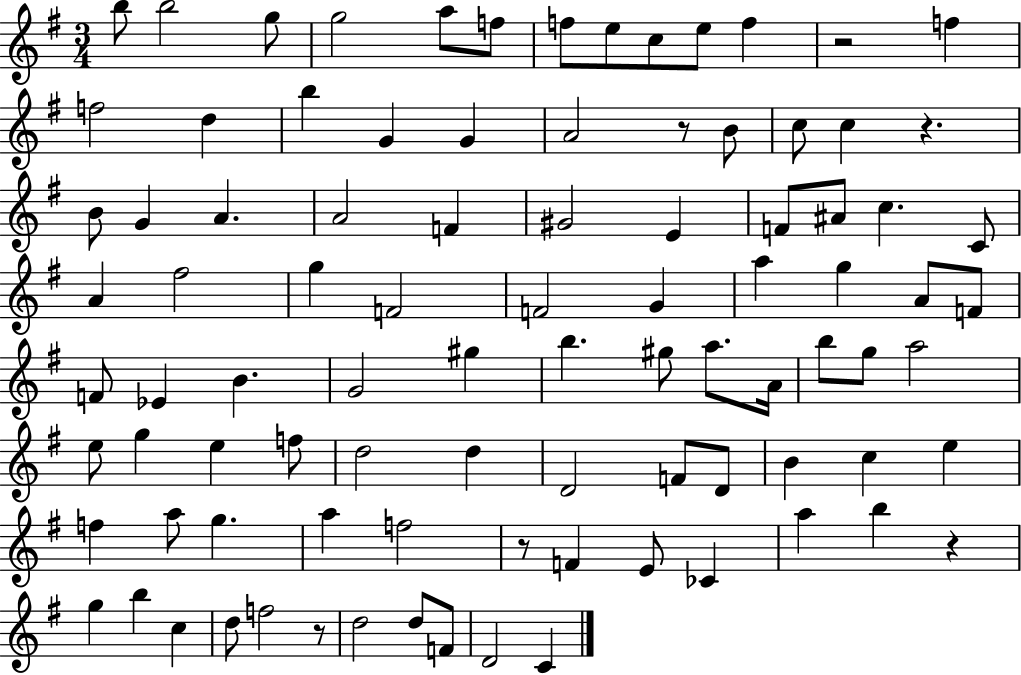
{
  \clef treble
  \numericTimeSignature
  \time 3/4
  \key g \major
  b''8 b''2 g''8 | g''2 a''8 f''8 | f''8 e''8 c''8 e''8 f''4 | r2 f''4 | \break f''2 d''4 | b''4 g'4 g'4 | a'2 r8 b'8 | c''8 c''4 r4. | \break b'8 g'4 a'4. | a'2 f'4 | gis'2 e'4 | f'8 ais'8 c''4. c'8 | \break a'4 fis''2 | g''4 f'2 | f'2 g'4 | a''4 g''4 a'8 f'8 | \break f'8 ees'4 b'4. | g'2 gis''4 | b''4. gis''8 a''8. a'16 | b''8 g''8 a''2 | \break e''8 g''4 e''4 f''8 | d''2 d''4 | d'2 f'8 d'8 | b'4 c''4 e''4 | \break f''4 a''8 g''4. | a''4 f''2 | r8 f'4 e'8 ces'4 | a''4 b''4 r4 | \break g''4 b''4 c''4 | d''8 f''2 r8 | d''2 d''8 f'8 | d'2 c'4 | \break \bar "|."
}